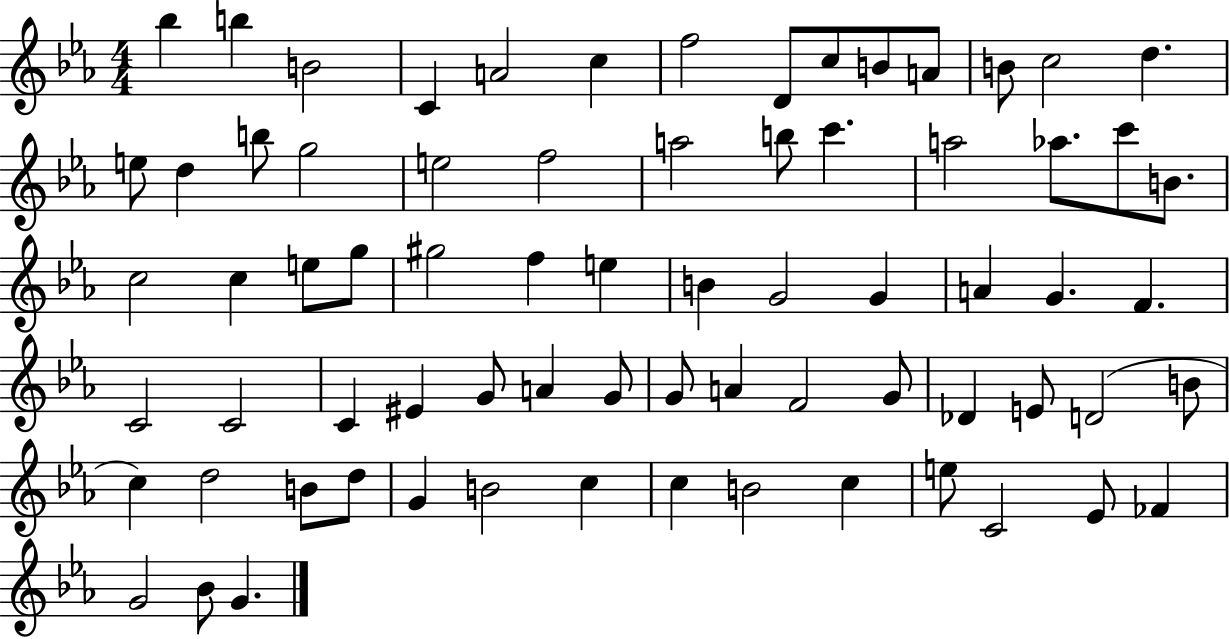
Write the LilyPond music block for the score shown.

{
  \clef treble
  \numericTimeSignature
  \time 4/4
  \key ees \major
  bes''4 b''4 b'2 | c'4 a'2 c''4 | f''2 d'8 c''8 b'8 a'8 | b'8 c''2 d''4. | \break e''8 d''4 b''8 g''2 | e''2 f''2 | a''2 b''8 c'''4. | a''2 aes''8. c'''8 b'8. | \break c''2 c''4 e''8 g''8 | gis''2 f''4 e''4 | b'4 g'2 g'4 | a'4 g'4. f'4. | \break c'2 c'2 | c'4 eis'4 g'8 a'4 g'8 | g'8 a'4 f'2 g'8 | des'4 e'8 d'2( b'8 | \break c''4) d''2 b'8 d''8 | g'4 b'2 c''4 | c''4 b'2 c''4 | e''8 c'2 ees'8 fes'4 | \break g'2 bes'8 g'4. | \bar "|."
}